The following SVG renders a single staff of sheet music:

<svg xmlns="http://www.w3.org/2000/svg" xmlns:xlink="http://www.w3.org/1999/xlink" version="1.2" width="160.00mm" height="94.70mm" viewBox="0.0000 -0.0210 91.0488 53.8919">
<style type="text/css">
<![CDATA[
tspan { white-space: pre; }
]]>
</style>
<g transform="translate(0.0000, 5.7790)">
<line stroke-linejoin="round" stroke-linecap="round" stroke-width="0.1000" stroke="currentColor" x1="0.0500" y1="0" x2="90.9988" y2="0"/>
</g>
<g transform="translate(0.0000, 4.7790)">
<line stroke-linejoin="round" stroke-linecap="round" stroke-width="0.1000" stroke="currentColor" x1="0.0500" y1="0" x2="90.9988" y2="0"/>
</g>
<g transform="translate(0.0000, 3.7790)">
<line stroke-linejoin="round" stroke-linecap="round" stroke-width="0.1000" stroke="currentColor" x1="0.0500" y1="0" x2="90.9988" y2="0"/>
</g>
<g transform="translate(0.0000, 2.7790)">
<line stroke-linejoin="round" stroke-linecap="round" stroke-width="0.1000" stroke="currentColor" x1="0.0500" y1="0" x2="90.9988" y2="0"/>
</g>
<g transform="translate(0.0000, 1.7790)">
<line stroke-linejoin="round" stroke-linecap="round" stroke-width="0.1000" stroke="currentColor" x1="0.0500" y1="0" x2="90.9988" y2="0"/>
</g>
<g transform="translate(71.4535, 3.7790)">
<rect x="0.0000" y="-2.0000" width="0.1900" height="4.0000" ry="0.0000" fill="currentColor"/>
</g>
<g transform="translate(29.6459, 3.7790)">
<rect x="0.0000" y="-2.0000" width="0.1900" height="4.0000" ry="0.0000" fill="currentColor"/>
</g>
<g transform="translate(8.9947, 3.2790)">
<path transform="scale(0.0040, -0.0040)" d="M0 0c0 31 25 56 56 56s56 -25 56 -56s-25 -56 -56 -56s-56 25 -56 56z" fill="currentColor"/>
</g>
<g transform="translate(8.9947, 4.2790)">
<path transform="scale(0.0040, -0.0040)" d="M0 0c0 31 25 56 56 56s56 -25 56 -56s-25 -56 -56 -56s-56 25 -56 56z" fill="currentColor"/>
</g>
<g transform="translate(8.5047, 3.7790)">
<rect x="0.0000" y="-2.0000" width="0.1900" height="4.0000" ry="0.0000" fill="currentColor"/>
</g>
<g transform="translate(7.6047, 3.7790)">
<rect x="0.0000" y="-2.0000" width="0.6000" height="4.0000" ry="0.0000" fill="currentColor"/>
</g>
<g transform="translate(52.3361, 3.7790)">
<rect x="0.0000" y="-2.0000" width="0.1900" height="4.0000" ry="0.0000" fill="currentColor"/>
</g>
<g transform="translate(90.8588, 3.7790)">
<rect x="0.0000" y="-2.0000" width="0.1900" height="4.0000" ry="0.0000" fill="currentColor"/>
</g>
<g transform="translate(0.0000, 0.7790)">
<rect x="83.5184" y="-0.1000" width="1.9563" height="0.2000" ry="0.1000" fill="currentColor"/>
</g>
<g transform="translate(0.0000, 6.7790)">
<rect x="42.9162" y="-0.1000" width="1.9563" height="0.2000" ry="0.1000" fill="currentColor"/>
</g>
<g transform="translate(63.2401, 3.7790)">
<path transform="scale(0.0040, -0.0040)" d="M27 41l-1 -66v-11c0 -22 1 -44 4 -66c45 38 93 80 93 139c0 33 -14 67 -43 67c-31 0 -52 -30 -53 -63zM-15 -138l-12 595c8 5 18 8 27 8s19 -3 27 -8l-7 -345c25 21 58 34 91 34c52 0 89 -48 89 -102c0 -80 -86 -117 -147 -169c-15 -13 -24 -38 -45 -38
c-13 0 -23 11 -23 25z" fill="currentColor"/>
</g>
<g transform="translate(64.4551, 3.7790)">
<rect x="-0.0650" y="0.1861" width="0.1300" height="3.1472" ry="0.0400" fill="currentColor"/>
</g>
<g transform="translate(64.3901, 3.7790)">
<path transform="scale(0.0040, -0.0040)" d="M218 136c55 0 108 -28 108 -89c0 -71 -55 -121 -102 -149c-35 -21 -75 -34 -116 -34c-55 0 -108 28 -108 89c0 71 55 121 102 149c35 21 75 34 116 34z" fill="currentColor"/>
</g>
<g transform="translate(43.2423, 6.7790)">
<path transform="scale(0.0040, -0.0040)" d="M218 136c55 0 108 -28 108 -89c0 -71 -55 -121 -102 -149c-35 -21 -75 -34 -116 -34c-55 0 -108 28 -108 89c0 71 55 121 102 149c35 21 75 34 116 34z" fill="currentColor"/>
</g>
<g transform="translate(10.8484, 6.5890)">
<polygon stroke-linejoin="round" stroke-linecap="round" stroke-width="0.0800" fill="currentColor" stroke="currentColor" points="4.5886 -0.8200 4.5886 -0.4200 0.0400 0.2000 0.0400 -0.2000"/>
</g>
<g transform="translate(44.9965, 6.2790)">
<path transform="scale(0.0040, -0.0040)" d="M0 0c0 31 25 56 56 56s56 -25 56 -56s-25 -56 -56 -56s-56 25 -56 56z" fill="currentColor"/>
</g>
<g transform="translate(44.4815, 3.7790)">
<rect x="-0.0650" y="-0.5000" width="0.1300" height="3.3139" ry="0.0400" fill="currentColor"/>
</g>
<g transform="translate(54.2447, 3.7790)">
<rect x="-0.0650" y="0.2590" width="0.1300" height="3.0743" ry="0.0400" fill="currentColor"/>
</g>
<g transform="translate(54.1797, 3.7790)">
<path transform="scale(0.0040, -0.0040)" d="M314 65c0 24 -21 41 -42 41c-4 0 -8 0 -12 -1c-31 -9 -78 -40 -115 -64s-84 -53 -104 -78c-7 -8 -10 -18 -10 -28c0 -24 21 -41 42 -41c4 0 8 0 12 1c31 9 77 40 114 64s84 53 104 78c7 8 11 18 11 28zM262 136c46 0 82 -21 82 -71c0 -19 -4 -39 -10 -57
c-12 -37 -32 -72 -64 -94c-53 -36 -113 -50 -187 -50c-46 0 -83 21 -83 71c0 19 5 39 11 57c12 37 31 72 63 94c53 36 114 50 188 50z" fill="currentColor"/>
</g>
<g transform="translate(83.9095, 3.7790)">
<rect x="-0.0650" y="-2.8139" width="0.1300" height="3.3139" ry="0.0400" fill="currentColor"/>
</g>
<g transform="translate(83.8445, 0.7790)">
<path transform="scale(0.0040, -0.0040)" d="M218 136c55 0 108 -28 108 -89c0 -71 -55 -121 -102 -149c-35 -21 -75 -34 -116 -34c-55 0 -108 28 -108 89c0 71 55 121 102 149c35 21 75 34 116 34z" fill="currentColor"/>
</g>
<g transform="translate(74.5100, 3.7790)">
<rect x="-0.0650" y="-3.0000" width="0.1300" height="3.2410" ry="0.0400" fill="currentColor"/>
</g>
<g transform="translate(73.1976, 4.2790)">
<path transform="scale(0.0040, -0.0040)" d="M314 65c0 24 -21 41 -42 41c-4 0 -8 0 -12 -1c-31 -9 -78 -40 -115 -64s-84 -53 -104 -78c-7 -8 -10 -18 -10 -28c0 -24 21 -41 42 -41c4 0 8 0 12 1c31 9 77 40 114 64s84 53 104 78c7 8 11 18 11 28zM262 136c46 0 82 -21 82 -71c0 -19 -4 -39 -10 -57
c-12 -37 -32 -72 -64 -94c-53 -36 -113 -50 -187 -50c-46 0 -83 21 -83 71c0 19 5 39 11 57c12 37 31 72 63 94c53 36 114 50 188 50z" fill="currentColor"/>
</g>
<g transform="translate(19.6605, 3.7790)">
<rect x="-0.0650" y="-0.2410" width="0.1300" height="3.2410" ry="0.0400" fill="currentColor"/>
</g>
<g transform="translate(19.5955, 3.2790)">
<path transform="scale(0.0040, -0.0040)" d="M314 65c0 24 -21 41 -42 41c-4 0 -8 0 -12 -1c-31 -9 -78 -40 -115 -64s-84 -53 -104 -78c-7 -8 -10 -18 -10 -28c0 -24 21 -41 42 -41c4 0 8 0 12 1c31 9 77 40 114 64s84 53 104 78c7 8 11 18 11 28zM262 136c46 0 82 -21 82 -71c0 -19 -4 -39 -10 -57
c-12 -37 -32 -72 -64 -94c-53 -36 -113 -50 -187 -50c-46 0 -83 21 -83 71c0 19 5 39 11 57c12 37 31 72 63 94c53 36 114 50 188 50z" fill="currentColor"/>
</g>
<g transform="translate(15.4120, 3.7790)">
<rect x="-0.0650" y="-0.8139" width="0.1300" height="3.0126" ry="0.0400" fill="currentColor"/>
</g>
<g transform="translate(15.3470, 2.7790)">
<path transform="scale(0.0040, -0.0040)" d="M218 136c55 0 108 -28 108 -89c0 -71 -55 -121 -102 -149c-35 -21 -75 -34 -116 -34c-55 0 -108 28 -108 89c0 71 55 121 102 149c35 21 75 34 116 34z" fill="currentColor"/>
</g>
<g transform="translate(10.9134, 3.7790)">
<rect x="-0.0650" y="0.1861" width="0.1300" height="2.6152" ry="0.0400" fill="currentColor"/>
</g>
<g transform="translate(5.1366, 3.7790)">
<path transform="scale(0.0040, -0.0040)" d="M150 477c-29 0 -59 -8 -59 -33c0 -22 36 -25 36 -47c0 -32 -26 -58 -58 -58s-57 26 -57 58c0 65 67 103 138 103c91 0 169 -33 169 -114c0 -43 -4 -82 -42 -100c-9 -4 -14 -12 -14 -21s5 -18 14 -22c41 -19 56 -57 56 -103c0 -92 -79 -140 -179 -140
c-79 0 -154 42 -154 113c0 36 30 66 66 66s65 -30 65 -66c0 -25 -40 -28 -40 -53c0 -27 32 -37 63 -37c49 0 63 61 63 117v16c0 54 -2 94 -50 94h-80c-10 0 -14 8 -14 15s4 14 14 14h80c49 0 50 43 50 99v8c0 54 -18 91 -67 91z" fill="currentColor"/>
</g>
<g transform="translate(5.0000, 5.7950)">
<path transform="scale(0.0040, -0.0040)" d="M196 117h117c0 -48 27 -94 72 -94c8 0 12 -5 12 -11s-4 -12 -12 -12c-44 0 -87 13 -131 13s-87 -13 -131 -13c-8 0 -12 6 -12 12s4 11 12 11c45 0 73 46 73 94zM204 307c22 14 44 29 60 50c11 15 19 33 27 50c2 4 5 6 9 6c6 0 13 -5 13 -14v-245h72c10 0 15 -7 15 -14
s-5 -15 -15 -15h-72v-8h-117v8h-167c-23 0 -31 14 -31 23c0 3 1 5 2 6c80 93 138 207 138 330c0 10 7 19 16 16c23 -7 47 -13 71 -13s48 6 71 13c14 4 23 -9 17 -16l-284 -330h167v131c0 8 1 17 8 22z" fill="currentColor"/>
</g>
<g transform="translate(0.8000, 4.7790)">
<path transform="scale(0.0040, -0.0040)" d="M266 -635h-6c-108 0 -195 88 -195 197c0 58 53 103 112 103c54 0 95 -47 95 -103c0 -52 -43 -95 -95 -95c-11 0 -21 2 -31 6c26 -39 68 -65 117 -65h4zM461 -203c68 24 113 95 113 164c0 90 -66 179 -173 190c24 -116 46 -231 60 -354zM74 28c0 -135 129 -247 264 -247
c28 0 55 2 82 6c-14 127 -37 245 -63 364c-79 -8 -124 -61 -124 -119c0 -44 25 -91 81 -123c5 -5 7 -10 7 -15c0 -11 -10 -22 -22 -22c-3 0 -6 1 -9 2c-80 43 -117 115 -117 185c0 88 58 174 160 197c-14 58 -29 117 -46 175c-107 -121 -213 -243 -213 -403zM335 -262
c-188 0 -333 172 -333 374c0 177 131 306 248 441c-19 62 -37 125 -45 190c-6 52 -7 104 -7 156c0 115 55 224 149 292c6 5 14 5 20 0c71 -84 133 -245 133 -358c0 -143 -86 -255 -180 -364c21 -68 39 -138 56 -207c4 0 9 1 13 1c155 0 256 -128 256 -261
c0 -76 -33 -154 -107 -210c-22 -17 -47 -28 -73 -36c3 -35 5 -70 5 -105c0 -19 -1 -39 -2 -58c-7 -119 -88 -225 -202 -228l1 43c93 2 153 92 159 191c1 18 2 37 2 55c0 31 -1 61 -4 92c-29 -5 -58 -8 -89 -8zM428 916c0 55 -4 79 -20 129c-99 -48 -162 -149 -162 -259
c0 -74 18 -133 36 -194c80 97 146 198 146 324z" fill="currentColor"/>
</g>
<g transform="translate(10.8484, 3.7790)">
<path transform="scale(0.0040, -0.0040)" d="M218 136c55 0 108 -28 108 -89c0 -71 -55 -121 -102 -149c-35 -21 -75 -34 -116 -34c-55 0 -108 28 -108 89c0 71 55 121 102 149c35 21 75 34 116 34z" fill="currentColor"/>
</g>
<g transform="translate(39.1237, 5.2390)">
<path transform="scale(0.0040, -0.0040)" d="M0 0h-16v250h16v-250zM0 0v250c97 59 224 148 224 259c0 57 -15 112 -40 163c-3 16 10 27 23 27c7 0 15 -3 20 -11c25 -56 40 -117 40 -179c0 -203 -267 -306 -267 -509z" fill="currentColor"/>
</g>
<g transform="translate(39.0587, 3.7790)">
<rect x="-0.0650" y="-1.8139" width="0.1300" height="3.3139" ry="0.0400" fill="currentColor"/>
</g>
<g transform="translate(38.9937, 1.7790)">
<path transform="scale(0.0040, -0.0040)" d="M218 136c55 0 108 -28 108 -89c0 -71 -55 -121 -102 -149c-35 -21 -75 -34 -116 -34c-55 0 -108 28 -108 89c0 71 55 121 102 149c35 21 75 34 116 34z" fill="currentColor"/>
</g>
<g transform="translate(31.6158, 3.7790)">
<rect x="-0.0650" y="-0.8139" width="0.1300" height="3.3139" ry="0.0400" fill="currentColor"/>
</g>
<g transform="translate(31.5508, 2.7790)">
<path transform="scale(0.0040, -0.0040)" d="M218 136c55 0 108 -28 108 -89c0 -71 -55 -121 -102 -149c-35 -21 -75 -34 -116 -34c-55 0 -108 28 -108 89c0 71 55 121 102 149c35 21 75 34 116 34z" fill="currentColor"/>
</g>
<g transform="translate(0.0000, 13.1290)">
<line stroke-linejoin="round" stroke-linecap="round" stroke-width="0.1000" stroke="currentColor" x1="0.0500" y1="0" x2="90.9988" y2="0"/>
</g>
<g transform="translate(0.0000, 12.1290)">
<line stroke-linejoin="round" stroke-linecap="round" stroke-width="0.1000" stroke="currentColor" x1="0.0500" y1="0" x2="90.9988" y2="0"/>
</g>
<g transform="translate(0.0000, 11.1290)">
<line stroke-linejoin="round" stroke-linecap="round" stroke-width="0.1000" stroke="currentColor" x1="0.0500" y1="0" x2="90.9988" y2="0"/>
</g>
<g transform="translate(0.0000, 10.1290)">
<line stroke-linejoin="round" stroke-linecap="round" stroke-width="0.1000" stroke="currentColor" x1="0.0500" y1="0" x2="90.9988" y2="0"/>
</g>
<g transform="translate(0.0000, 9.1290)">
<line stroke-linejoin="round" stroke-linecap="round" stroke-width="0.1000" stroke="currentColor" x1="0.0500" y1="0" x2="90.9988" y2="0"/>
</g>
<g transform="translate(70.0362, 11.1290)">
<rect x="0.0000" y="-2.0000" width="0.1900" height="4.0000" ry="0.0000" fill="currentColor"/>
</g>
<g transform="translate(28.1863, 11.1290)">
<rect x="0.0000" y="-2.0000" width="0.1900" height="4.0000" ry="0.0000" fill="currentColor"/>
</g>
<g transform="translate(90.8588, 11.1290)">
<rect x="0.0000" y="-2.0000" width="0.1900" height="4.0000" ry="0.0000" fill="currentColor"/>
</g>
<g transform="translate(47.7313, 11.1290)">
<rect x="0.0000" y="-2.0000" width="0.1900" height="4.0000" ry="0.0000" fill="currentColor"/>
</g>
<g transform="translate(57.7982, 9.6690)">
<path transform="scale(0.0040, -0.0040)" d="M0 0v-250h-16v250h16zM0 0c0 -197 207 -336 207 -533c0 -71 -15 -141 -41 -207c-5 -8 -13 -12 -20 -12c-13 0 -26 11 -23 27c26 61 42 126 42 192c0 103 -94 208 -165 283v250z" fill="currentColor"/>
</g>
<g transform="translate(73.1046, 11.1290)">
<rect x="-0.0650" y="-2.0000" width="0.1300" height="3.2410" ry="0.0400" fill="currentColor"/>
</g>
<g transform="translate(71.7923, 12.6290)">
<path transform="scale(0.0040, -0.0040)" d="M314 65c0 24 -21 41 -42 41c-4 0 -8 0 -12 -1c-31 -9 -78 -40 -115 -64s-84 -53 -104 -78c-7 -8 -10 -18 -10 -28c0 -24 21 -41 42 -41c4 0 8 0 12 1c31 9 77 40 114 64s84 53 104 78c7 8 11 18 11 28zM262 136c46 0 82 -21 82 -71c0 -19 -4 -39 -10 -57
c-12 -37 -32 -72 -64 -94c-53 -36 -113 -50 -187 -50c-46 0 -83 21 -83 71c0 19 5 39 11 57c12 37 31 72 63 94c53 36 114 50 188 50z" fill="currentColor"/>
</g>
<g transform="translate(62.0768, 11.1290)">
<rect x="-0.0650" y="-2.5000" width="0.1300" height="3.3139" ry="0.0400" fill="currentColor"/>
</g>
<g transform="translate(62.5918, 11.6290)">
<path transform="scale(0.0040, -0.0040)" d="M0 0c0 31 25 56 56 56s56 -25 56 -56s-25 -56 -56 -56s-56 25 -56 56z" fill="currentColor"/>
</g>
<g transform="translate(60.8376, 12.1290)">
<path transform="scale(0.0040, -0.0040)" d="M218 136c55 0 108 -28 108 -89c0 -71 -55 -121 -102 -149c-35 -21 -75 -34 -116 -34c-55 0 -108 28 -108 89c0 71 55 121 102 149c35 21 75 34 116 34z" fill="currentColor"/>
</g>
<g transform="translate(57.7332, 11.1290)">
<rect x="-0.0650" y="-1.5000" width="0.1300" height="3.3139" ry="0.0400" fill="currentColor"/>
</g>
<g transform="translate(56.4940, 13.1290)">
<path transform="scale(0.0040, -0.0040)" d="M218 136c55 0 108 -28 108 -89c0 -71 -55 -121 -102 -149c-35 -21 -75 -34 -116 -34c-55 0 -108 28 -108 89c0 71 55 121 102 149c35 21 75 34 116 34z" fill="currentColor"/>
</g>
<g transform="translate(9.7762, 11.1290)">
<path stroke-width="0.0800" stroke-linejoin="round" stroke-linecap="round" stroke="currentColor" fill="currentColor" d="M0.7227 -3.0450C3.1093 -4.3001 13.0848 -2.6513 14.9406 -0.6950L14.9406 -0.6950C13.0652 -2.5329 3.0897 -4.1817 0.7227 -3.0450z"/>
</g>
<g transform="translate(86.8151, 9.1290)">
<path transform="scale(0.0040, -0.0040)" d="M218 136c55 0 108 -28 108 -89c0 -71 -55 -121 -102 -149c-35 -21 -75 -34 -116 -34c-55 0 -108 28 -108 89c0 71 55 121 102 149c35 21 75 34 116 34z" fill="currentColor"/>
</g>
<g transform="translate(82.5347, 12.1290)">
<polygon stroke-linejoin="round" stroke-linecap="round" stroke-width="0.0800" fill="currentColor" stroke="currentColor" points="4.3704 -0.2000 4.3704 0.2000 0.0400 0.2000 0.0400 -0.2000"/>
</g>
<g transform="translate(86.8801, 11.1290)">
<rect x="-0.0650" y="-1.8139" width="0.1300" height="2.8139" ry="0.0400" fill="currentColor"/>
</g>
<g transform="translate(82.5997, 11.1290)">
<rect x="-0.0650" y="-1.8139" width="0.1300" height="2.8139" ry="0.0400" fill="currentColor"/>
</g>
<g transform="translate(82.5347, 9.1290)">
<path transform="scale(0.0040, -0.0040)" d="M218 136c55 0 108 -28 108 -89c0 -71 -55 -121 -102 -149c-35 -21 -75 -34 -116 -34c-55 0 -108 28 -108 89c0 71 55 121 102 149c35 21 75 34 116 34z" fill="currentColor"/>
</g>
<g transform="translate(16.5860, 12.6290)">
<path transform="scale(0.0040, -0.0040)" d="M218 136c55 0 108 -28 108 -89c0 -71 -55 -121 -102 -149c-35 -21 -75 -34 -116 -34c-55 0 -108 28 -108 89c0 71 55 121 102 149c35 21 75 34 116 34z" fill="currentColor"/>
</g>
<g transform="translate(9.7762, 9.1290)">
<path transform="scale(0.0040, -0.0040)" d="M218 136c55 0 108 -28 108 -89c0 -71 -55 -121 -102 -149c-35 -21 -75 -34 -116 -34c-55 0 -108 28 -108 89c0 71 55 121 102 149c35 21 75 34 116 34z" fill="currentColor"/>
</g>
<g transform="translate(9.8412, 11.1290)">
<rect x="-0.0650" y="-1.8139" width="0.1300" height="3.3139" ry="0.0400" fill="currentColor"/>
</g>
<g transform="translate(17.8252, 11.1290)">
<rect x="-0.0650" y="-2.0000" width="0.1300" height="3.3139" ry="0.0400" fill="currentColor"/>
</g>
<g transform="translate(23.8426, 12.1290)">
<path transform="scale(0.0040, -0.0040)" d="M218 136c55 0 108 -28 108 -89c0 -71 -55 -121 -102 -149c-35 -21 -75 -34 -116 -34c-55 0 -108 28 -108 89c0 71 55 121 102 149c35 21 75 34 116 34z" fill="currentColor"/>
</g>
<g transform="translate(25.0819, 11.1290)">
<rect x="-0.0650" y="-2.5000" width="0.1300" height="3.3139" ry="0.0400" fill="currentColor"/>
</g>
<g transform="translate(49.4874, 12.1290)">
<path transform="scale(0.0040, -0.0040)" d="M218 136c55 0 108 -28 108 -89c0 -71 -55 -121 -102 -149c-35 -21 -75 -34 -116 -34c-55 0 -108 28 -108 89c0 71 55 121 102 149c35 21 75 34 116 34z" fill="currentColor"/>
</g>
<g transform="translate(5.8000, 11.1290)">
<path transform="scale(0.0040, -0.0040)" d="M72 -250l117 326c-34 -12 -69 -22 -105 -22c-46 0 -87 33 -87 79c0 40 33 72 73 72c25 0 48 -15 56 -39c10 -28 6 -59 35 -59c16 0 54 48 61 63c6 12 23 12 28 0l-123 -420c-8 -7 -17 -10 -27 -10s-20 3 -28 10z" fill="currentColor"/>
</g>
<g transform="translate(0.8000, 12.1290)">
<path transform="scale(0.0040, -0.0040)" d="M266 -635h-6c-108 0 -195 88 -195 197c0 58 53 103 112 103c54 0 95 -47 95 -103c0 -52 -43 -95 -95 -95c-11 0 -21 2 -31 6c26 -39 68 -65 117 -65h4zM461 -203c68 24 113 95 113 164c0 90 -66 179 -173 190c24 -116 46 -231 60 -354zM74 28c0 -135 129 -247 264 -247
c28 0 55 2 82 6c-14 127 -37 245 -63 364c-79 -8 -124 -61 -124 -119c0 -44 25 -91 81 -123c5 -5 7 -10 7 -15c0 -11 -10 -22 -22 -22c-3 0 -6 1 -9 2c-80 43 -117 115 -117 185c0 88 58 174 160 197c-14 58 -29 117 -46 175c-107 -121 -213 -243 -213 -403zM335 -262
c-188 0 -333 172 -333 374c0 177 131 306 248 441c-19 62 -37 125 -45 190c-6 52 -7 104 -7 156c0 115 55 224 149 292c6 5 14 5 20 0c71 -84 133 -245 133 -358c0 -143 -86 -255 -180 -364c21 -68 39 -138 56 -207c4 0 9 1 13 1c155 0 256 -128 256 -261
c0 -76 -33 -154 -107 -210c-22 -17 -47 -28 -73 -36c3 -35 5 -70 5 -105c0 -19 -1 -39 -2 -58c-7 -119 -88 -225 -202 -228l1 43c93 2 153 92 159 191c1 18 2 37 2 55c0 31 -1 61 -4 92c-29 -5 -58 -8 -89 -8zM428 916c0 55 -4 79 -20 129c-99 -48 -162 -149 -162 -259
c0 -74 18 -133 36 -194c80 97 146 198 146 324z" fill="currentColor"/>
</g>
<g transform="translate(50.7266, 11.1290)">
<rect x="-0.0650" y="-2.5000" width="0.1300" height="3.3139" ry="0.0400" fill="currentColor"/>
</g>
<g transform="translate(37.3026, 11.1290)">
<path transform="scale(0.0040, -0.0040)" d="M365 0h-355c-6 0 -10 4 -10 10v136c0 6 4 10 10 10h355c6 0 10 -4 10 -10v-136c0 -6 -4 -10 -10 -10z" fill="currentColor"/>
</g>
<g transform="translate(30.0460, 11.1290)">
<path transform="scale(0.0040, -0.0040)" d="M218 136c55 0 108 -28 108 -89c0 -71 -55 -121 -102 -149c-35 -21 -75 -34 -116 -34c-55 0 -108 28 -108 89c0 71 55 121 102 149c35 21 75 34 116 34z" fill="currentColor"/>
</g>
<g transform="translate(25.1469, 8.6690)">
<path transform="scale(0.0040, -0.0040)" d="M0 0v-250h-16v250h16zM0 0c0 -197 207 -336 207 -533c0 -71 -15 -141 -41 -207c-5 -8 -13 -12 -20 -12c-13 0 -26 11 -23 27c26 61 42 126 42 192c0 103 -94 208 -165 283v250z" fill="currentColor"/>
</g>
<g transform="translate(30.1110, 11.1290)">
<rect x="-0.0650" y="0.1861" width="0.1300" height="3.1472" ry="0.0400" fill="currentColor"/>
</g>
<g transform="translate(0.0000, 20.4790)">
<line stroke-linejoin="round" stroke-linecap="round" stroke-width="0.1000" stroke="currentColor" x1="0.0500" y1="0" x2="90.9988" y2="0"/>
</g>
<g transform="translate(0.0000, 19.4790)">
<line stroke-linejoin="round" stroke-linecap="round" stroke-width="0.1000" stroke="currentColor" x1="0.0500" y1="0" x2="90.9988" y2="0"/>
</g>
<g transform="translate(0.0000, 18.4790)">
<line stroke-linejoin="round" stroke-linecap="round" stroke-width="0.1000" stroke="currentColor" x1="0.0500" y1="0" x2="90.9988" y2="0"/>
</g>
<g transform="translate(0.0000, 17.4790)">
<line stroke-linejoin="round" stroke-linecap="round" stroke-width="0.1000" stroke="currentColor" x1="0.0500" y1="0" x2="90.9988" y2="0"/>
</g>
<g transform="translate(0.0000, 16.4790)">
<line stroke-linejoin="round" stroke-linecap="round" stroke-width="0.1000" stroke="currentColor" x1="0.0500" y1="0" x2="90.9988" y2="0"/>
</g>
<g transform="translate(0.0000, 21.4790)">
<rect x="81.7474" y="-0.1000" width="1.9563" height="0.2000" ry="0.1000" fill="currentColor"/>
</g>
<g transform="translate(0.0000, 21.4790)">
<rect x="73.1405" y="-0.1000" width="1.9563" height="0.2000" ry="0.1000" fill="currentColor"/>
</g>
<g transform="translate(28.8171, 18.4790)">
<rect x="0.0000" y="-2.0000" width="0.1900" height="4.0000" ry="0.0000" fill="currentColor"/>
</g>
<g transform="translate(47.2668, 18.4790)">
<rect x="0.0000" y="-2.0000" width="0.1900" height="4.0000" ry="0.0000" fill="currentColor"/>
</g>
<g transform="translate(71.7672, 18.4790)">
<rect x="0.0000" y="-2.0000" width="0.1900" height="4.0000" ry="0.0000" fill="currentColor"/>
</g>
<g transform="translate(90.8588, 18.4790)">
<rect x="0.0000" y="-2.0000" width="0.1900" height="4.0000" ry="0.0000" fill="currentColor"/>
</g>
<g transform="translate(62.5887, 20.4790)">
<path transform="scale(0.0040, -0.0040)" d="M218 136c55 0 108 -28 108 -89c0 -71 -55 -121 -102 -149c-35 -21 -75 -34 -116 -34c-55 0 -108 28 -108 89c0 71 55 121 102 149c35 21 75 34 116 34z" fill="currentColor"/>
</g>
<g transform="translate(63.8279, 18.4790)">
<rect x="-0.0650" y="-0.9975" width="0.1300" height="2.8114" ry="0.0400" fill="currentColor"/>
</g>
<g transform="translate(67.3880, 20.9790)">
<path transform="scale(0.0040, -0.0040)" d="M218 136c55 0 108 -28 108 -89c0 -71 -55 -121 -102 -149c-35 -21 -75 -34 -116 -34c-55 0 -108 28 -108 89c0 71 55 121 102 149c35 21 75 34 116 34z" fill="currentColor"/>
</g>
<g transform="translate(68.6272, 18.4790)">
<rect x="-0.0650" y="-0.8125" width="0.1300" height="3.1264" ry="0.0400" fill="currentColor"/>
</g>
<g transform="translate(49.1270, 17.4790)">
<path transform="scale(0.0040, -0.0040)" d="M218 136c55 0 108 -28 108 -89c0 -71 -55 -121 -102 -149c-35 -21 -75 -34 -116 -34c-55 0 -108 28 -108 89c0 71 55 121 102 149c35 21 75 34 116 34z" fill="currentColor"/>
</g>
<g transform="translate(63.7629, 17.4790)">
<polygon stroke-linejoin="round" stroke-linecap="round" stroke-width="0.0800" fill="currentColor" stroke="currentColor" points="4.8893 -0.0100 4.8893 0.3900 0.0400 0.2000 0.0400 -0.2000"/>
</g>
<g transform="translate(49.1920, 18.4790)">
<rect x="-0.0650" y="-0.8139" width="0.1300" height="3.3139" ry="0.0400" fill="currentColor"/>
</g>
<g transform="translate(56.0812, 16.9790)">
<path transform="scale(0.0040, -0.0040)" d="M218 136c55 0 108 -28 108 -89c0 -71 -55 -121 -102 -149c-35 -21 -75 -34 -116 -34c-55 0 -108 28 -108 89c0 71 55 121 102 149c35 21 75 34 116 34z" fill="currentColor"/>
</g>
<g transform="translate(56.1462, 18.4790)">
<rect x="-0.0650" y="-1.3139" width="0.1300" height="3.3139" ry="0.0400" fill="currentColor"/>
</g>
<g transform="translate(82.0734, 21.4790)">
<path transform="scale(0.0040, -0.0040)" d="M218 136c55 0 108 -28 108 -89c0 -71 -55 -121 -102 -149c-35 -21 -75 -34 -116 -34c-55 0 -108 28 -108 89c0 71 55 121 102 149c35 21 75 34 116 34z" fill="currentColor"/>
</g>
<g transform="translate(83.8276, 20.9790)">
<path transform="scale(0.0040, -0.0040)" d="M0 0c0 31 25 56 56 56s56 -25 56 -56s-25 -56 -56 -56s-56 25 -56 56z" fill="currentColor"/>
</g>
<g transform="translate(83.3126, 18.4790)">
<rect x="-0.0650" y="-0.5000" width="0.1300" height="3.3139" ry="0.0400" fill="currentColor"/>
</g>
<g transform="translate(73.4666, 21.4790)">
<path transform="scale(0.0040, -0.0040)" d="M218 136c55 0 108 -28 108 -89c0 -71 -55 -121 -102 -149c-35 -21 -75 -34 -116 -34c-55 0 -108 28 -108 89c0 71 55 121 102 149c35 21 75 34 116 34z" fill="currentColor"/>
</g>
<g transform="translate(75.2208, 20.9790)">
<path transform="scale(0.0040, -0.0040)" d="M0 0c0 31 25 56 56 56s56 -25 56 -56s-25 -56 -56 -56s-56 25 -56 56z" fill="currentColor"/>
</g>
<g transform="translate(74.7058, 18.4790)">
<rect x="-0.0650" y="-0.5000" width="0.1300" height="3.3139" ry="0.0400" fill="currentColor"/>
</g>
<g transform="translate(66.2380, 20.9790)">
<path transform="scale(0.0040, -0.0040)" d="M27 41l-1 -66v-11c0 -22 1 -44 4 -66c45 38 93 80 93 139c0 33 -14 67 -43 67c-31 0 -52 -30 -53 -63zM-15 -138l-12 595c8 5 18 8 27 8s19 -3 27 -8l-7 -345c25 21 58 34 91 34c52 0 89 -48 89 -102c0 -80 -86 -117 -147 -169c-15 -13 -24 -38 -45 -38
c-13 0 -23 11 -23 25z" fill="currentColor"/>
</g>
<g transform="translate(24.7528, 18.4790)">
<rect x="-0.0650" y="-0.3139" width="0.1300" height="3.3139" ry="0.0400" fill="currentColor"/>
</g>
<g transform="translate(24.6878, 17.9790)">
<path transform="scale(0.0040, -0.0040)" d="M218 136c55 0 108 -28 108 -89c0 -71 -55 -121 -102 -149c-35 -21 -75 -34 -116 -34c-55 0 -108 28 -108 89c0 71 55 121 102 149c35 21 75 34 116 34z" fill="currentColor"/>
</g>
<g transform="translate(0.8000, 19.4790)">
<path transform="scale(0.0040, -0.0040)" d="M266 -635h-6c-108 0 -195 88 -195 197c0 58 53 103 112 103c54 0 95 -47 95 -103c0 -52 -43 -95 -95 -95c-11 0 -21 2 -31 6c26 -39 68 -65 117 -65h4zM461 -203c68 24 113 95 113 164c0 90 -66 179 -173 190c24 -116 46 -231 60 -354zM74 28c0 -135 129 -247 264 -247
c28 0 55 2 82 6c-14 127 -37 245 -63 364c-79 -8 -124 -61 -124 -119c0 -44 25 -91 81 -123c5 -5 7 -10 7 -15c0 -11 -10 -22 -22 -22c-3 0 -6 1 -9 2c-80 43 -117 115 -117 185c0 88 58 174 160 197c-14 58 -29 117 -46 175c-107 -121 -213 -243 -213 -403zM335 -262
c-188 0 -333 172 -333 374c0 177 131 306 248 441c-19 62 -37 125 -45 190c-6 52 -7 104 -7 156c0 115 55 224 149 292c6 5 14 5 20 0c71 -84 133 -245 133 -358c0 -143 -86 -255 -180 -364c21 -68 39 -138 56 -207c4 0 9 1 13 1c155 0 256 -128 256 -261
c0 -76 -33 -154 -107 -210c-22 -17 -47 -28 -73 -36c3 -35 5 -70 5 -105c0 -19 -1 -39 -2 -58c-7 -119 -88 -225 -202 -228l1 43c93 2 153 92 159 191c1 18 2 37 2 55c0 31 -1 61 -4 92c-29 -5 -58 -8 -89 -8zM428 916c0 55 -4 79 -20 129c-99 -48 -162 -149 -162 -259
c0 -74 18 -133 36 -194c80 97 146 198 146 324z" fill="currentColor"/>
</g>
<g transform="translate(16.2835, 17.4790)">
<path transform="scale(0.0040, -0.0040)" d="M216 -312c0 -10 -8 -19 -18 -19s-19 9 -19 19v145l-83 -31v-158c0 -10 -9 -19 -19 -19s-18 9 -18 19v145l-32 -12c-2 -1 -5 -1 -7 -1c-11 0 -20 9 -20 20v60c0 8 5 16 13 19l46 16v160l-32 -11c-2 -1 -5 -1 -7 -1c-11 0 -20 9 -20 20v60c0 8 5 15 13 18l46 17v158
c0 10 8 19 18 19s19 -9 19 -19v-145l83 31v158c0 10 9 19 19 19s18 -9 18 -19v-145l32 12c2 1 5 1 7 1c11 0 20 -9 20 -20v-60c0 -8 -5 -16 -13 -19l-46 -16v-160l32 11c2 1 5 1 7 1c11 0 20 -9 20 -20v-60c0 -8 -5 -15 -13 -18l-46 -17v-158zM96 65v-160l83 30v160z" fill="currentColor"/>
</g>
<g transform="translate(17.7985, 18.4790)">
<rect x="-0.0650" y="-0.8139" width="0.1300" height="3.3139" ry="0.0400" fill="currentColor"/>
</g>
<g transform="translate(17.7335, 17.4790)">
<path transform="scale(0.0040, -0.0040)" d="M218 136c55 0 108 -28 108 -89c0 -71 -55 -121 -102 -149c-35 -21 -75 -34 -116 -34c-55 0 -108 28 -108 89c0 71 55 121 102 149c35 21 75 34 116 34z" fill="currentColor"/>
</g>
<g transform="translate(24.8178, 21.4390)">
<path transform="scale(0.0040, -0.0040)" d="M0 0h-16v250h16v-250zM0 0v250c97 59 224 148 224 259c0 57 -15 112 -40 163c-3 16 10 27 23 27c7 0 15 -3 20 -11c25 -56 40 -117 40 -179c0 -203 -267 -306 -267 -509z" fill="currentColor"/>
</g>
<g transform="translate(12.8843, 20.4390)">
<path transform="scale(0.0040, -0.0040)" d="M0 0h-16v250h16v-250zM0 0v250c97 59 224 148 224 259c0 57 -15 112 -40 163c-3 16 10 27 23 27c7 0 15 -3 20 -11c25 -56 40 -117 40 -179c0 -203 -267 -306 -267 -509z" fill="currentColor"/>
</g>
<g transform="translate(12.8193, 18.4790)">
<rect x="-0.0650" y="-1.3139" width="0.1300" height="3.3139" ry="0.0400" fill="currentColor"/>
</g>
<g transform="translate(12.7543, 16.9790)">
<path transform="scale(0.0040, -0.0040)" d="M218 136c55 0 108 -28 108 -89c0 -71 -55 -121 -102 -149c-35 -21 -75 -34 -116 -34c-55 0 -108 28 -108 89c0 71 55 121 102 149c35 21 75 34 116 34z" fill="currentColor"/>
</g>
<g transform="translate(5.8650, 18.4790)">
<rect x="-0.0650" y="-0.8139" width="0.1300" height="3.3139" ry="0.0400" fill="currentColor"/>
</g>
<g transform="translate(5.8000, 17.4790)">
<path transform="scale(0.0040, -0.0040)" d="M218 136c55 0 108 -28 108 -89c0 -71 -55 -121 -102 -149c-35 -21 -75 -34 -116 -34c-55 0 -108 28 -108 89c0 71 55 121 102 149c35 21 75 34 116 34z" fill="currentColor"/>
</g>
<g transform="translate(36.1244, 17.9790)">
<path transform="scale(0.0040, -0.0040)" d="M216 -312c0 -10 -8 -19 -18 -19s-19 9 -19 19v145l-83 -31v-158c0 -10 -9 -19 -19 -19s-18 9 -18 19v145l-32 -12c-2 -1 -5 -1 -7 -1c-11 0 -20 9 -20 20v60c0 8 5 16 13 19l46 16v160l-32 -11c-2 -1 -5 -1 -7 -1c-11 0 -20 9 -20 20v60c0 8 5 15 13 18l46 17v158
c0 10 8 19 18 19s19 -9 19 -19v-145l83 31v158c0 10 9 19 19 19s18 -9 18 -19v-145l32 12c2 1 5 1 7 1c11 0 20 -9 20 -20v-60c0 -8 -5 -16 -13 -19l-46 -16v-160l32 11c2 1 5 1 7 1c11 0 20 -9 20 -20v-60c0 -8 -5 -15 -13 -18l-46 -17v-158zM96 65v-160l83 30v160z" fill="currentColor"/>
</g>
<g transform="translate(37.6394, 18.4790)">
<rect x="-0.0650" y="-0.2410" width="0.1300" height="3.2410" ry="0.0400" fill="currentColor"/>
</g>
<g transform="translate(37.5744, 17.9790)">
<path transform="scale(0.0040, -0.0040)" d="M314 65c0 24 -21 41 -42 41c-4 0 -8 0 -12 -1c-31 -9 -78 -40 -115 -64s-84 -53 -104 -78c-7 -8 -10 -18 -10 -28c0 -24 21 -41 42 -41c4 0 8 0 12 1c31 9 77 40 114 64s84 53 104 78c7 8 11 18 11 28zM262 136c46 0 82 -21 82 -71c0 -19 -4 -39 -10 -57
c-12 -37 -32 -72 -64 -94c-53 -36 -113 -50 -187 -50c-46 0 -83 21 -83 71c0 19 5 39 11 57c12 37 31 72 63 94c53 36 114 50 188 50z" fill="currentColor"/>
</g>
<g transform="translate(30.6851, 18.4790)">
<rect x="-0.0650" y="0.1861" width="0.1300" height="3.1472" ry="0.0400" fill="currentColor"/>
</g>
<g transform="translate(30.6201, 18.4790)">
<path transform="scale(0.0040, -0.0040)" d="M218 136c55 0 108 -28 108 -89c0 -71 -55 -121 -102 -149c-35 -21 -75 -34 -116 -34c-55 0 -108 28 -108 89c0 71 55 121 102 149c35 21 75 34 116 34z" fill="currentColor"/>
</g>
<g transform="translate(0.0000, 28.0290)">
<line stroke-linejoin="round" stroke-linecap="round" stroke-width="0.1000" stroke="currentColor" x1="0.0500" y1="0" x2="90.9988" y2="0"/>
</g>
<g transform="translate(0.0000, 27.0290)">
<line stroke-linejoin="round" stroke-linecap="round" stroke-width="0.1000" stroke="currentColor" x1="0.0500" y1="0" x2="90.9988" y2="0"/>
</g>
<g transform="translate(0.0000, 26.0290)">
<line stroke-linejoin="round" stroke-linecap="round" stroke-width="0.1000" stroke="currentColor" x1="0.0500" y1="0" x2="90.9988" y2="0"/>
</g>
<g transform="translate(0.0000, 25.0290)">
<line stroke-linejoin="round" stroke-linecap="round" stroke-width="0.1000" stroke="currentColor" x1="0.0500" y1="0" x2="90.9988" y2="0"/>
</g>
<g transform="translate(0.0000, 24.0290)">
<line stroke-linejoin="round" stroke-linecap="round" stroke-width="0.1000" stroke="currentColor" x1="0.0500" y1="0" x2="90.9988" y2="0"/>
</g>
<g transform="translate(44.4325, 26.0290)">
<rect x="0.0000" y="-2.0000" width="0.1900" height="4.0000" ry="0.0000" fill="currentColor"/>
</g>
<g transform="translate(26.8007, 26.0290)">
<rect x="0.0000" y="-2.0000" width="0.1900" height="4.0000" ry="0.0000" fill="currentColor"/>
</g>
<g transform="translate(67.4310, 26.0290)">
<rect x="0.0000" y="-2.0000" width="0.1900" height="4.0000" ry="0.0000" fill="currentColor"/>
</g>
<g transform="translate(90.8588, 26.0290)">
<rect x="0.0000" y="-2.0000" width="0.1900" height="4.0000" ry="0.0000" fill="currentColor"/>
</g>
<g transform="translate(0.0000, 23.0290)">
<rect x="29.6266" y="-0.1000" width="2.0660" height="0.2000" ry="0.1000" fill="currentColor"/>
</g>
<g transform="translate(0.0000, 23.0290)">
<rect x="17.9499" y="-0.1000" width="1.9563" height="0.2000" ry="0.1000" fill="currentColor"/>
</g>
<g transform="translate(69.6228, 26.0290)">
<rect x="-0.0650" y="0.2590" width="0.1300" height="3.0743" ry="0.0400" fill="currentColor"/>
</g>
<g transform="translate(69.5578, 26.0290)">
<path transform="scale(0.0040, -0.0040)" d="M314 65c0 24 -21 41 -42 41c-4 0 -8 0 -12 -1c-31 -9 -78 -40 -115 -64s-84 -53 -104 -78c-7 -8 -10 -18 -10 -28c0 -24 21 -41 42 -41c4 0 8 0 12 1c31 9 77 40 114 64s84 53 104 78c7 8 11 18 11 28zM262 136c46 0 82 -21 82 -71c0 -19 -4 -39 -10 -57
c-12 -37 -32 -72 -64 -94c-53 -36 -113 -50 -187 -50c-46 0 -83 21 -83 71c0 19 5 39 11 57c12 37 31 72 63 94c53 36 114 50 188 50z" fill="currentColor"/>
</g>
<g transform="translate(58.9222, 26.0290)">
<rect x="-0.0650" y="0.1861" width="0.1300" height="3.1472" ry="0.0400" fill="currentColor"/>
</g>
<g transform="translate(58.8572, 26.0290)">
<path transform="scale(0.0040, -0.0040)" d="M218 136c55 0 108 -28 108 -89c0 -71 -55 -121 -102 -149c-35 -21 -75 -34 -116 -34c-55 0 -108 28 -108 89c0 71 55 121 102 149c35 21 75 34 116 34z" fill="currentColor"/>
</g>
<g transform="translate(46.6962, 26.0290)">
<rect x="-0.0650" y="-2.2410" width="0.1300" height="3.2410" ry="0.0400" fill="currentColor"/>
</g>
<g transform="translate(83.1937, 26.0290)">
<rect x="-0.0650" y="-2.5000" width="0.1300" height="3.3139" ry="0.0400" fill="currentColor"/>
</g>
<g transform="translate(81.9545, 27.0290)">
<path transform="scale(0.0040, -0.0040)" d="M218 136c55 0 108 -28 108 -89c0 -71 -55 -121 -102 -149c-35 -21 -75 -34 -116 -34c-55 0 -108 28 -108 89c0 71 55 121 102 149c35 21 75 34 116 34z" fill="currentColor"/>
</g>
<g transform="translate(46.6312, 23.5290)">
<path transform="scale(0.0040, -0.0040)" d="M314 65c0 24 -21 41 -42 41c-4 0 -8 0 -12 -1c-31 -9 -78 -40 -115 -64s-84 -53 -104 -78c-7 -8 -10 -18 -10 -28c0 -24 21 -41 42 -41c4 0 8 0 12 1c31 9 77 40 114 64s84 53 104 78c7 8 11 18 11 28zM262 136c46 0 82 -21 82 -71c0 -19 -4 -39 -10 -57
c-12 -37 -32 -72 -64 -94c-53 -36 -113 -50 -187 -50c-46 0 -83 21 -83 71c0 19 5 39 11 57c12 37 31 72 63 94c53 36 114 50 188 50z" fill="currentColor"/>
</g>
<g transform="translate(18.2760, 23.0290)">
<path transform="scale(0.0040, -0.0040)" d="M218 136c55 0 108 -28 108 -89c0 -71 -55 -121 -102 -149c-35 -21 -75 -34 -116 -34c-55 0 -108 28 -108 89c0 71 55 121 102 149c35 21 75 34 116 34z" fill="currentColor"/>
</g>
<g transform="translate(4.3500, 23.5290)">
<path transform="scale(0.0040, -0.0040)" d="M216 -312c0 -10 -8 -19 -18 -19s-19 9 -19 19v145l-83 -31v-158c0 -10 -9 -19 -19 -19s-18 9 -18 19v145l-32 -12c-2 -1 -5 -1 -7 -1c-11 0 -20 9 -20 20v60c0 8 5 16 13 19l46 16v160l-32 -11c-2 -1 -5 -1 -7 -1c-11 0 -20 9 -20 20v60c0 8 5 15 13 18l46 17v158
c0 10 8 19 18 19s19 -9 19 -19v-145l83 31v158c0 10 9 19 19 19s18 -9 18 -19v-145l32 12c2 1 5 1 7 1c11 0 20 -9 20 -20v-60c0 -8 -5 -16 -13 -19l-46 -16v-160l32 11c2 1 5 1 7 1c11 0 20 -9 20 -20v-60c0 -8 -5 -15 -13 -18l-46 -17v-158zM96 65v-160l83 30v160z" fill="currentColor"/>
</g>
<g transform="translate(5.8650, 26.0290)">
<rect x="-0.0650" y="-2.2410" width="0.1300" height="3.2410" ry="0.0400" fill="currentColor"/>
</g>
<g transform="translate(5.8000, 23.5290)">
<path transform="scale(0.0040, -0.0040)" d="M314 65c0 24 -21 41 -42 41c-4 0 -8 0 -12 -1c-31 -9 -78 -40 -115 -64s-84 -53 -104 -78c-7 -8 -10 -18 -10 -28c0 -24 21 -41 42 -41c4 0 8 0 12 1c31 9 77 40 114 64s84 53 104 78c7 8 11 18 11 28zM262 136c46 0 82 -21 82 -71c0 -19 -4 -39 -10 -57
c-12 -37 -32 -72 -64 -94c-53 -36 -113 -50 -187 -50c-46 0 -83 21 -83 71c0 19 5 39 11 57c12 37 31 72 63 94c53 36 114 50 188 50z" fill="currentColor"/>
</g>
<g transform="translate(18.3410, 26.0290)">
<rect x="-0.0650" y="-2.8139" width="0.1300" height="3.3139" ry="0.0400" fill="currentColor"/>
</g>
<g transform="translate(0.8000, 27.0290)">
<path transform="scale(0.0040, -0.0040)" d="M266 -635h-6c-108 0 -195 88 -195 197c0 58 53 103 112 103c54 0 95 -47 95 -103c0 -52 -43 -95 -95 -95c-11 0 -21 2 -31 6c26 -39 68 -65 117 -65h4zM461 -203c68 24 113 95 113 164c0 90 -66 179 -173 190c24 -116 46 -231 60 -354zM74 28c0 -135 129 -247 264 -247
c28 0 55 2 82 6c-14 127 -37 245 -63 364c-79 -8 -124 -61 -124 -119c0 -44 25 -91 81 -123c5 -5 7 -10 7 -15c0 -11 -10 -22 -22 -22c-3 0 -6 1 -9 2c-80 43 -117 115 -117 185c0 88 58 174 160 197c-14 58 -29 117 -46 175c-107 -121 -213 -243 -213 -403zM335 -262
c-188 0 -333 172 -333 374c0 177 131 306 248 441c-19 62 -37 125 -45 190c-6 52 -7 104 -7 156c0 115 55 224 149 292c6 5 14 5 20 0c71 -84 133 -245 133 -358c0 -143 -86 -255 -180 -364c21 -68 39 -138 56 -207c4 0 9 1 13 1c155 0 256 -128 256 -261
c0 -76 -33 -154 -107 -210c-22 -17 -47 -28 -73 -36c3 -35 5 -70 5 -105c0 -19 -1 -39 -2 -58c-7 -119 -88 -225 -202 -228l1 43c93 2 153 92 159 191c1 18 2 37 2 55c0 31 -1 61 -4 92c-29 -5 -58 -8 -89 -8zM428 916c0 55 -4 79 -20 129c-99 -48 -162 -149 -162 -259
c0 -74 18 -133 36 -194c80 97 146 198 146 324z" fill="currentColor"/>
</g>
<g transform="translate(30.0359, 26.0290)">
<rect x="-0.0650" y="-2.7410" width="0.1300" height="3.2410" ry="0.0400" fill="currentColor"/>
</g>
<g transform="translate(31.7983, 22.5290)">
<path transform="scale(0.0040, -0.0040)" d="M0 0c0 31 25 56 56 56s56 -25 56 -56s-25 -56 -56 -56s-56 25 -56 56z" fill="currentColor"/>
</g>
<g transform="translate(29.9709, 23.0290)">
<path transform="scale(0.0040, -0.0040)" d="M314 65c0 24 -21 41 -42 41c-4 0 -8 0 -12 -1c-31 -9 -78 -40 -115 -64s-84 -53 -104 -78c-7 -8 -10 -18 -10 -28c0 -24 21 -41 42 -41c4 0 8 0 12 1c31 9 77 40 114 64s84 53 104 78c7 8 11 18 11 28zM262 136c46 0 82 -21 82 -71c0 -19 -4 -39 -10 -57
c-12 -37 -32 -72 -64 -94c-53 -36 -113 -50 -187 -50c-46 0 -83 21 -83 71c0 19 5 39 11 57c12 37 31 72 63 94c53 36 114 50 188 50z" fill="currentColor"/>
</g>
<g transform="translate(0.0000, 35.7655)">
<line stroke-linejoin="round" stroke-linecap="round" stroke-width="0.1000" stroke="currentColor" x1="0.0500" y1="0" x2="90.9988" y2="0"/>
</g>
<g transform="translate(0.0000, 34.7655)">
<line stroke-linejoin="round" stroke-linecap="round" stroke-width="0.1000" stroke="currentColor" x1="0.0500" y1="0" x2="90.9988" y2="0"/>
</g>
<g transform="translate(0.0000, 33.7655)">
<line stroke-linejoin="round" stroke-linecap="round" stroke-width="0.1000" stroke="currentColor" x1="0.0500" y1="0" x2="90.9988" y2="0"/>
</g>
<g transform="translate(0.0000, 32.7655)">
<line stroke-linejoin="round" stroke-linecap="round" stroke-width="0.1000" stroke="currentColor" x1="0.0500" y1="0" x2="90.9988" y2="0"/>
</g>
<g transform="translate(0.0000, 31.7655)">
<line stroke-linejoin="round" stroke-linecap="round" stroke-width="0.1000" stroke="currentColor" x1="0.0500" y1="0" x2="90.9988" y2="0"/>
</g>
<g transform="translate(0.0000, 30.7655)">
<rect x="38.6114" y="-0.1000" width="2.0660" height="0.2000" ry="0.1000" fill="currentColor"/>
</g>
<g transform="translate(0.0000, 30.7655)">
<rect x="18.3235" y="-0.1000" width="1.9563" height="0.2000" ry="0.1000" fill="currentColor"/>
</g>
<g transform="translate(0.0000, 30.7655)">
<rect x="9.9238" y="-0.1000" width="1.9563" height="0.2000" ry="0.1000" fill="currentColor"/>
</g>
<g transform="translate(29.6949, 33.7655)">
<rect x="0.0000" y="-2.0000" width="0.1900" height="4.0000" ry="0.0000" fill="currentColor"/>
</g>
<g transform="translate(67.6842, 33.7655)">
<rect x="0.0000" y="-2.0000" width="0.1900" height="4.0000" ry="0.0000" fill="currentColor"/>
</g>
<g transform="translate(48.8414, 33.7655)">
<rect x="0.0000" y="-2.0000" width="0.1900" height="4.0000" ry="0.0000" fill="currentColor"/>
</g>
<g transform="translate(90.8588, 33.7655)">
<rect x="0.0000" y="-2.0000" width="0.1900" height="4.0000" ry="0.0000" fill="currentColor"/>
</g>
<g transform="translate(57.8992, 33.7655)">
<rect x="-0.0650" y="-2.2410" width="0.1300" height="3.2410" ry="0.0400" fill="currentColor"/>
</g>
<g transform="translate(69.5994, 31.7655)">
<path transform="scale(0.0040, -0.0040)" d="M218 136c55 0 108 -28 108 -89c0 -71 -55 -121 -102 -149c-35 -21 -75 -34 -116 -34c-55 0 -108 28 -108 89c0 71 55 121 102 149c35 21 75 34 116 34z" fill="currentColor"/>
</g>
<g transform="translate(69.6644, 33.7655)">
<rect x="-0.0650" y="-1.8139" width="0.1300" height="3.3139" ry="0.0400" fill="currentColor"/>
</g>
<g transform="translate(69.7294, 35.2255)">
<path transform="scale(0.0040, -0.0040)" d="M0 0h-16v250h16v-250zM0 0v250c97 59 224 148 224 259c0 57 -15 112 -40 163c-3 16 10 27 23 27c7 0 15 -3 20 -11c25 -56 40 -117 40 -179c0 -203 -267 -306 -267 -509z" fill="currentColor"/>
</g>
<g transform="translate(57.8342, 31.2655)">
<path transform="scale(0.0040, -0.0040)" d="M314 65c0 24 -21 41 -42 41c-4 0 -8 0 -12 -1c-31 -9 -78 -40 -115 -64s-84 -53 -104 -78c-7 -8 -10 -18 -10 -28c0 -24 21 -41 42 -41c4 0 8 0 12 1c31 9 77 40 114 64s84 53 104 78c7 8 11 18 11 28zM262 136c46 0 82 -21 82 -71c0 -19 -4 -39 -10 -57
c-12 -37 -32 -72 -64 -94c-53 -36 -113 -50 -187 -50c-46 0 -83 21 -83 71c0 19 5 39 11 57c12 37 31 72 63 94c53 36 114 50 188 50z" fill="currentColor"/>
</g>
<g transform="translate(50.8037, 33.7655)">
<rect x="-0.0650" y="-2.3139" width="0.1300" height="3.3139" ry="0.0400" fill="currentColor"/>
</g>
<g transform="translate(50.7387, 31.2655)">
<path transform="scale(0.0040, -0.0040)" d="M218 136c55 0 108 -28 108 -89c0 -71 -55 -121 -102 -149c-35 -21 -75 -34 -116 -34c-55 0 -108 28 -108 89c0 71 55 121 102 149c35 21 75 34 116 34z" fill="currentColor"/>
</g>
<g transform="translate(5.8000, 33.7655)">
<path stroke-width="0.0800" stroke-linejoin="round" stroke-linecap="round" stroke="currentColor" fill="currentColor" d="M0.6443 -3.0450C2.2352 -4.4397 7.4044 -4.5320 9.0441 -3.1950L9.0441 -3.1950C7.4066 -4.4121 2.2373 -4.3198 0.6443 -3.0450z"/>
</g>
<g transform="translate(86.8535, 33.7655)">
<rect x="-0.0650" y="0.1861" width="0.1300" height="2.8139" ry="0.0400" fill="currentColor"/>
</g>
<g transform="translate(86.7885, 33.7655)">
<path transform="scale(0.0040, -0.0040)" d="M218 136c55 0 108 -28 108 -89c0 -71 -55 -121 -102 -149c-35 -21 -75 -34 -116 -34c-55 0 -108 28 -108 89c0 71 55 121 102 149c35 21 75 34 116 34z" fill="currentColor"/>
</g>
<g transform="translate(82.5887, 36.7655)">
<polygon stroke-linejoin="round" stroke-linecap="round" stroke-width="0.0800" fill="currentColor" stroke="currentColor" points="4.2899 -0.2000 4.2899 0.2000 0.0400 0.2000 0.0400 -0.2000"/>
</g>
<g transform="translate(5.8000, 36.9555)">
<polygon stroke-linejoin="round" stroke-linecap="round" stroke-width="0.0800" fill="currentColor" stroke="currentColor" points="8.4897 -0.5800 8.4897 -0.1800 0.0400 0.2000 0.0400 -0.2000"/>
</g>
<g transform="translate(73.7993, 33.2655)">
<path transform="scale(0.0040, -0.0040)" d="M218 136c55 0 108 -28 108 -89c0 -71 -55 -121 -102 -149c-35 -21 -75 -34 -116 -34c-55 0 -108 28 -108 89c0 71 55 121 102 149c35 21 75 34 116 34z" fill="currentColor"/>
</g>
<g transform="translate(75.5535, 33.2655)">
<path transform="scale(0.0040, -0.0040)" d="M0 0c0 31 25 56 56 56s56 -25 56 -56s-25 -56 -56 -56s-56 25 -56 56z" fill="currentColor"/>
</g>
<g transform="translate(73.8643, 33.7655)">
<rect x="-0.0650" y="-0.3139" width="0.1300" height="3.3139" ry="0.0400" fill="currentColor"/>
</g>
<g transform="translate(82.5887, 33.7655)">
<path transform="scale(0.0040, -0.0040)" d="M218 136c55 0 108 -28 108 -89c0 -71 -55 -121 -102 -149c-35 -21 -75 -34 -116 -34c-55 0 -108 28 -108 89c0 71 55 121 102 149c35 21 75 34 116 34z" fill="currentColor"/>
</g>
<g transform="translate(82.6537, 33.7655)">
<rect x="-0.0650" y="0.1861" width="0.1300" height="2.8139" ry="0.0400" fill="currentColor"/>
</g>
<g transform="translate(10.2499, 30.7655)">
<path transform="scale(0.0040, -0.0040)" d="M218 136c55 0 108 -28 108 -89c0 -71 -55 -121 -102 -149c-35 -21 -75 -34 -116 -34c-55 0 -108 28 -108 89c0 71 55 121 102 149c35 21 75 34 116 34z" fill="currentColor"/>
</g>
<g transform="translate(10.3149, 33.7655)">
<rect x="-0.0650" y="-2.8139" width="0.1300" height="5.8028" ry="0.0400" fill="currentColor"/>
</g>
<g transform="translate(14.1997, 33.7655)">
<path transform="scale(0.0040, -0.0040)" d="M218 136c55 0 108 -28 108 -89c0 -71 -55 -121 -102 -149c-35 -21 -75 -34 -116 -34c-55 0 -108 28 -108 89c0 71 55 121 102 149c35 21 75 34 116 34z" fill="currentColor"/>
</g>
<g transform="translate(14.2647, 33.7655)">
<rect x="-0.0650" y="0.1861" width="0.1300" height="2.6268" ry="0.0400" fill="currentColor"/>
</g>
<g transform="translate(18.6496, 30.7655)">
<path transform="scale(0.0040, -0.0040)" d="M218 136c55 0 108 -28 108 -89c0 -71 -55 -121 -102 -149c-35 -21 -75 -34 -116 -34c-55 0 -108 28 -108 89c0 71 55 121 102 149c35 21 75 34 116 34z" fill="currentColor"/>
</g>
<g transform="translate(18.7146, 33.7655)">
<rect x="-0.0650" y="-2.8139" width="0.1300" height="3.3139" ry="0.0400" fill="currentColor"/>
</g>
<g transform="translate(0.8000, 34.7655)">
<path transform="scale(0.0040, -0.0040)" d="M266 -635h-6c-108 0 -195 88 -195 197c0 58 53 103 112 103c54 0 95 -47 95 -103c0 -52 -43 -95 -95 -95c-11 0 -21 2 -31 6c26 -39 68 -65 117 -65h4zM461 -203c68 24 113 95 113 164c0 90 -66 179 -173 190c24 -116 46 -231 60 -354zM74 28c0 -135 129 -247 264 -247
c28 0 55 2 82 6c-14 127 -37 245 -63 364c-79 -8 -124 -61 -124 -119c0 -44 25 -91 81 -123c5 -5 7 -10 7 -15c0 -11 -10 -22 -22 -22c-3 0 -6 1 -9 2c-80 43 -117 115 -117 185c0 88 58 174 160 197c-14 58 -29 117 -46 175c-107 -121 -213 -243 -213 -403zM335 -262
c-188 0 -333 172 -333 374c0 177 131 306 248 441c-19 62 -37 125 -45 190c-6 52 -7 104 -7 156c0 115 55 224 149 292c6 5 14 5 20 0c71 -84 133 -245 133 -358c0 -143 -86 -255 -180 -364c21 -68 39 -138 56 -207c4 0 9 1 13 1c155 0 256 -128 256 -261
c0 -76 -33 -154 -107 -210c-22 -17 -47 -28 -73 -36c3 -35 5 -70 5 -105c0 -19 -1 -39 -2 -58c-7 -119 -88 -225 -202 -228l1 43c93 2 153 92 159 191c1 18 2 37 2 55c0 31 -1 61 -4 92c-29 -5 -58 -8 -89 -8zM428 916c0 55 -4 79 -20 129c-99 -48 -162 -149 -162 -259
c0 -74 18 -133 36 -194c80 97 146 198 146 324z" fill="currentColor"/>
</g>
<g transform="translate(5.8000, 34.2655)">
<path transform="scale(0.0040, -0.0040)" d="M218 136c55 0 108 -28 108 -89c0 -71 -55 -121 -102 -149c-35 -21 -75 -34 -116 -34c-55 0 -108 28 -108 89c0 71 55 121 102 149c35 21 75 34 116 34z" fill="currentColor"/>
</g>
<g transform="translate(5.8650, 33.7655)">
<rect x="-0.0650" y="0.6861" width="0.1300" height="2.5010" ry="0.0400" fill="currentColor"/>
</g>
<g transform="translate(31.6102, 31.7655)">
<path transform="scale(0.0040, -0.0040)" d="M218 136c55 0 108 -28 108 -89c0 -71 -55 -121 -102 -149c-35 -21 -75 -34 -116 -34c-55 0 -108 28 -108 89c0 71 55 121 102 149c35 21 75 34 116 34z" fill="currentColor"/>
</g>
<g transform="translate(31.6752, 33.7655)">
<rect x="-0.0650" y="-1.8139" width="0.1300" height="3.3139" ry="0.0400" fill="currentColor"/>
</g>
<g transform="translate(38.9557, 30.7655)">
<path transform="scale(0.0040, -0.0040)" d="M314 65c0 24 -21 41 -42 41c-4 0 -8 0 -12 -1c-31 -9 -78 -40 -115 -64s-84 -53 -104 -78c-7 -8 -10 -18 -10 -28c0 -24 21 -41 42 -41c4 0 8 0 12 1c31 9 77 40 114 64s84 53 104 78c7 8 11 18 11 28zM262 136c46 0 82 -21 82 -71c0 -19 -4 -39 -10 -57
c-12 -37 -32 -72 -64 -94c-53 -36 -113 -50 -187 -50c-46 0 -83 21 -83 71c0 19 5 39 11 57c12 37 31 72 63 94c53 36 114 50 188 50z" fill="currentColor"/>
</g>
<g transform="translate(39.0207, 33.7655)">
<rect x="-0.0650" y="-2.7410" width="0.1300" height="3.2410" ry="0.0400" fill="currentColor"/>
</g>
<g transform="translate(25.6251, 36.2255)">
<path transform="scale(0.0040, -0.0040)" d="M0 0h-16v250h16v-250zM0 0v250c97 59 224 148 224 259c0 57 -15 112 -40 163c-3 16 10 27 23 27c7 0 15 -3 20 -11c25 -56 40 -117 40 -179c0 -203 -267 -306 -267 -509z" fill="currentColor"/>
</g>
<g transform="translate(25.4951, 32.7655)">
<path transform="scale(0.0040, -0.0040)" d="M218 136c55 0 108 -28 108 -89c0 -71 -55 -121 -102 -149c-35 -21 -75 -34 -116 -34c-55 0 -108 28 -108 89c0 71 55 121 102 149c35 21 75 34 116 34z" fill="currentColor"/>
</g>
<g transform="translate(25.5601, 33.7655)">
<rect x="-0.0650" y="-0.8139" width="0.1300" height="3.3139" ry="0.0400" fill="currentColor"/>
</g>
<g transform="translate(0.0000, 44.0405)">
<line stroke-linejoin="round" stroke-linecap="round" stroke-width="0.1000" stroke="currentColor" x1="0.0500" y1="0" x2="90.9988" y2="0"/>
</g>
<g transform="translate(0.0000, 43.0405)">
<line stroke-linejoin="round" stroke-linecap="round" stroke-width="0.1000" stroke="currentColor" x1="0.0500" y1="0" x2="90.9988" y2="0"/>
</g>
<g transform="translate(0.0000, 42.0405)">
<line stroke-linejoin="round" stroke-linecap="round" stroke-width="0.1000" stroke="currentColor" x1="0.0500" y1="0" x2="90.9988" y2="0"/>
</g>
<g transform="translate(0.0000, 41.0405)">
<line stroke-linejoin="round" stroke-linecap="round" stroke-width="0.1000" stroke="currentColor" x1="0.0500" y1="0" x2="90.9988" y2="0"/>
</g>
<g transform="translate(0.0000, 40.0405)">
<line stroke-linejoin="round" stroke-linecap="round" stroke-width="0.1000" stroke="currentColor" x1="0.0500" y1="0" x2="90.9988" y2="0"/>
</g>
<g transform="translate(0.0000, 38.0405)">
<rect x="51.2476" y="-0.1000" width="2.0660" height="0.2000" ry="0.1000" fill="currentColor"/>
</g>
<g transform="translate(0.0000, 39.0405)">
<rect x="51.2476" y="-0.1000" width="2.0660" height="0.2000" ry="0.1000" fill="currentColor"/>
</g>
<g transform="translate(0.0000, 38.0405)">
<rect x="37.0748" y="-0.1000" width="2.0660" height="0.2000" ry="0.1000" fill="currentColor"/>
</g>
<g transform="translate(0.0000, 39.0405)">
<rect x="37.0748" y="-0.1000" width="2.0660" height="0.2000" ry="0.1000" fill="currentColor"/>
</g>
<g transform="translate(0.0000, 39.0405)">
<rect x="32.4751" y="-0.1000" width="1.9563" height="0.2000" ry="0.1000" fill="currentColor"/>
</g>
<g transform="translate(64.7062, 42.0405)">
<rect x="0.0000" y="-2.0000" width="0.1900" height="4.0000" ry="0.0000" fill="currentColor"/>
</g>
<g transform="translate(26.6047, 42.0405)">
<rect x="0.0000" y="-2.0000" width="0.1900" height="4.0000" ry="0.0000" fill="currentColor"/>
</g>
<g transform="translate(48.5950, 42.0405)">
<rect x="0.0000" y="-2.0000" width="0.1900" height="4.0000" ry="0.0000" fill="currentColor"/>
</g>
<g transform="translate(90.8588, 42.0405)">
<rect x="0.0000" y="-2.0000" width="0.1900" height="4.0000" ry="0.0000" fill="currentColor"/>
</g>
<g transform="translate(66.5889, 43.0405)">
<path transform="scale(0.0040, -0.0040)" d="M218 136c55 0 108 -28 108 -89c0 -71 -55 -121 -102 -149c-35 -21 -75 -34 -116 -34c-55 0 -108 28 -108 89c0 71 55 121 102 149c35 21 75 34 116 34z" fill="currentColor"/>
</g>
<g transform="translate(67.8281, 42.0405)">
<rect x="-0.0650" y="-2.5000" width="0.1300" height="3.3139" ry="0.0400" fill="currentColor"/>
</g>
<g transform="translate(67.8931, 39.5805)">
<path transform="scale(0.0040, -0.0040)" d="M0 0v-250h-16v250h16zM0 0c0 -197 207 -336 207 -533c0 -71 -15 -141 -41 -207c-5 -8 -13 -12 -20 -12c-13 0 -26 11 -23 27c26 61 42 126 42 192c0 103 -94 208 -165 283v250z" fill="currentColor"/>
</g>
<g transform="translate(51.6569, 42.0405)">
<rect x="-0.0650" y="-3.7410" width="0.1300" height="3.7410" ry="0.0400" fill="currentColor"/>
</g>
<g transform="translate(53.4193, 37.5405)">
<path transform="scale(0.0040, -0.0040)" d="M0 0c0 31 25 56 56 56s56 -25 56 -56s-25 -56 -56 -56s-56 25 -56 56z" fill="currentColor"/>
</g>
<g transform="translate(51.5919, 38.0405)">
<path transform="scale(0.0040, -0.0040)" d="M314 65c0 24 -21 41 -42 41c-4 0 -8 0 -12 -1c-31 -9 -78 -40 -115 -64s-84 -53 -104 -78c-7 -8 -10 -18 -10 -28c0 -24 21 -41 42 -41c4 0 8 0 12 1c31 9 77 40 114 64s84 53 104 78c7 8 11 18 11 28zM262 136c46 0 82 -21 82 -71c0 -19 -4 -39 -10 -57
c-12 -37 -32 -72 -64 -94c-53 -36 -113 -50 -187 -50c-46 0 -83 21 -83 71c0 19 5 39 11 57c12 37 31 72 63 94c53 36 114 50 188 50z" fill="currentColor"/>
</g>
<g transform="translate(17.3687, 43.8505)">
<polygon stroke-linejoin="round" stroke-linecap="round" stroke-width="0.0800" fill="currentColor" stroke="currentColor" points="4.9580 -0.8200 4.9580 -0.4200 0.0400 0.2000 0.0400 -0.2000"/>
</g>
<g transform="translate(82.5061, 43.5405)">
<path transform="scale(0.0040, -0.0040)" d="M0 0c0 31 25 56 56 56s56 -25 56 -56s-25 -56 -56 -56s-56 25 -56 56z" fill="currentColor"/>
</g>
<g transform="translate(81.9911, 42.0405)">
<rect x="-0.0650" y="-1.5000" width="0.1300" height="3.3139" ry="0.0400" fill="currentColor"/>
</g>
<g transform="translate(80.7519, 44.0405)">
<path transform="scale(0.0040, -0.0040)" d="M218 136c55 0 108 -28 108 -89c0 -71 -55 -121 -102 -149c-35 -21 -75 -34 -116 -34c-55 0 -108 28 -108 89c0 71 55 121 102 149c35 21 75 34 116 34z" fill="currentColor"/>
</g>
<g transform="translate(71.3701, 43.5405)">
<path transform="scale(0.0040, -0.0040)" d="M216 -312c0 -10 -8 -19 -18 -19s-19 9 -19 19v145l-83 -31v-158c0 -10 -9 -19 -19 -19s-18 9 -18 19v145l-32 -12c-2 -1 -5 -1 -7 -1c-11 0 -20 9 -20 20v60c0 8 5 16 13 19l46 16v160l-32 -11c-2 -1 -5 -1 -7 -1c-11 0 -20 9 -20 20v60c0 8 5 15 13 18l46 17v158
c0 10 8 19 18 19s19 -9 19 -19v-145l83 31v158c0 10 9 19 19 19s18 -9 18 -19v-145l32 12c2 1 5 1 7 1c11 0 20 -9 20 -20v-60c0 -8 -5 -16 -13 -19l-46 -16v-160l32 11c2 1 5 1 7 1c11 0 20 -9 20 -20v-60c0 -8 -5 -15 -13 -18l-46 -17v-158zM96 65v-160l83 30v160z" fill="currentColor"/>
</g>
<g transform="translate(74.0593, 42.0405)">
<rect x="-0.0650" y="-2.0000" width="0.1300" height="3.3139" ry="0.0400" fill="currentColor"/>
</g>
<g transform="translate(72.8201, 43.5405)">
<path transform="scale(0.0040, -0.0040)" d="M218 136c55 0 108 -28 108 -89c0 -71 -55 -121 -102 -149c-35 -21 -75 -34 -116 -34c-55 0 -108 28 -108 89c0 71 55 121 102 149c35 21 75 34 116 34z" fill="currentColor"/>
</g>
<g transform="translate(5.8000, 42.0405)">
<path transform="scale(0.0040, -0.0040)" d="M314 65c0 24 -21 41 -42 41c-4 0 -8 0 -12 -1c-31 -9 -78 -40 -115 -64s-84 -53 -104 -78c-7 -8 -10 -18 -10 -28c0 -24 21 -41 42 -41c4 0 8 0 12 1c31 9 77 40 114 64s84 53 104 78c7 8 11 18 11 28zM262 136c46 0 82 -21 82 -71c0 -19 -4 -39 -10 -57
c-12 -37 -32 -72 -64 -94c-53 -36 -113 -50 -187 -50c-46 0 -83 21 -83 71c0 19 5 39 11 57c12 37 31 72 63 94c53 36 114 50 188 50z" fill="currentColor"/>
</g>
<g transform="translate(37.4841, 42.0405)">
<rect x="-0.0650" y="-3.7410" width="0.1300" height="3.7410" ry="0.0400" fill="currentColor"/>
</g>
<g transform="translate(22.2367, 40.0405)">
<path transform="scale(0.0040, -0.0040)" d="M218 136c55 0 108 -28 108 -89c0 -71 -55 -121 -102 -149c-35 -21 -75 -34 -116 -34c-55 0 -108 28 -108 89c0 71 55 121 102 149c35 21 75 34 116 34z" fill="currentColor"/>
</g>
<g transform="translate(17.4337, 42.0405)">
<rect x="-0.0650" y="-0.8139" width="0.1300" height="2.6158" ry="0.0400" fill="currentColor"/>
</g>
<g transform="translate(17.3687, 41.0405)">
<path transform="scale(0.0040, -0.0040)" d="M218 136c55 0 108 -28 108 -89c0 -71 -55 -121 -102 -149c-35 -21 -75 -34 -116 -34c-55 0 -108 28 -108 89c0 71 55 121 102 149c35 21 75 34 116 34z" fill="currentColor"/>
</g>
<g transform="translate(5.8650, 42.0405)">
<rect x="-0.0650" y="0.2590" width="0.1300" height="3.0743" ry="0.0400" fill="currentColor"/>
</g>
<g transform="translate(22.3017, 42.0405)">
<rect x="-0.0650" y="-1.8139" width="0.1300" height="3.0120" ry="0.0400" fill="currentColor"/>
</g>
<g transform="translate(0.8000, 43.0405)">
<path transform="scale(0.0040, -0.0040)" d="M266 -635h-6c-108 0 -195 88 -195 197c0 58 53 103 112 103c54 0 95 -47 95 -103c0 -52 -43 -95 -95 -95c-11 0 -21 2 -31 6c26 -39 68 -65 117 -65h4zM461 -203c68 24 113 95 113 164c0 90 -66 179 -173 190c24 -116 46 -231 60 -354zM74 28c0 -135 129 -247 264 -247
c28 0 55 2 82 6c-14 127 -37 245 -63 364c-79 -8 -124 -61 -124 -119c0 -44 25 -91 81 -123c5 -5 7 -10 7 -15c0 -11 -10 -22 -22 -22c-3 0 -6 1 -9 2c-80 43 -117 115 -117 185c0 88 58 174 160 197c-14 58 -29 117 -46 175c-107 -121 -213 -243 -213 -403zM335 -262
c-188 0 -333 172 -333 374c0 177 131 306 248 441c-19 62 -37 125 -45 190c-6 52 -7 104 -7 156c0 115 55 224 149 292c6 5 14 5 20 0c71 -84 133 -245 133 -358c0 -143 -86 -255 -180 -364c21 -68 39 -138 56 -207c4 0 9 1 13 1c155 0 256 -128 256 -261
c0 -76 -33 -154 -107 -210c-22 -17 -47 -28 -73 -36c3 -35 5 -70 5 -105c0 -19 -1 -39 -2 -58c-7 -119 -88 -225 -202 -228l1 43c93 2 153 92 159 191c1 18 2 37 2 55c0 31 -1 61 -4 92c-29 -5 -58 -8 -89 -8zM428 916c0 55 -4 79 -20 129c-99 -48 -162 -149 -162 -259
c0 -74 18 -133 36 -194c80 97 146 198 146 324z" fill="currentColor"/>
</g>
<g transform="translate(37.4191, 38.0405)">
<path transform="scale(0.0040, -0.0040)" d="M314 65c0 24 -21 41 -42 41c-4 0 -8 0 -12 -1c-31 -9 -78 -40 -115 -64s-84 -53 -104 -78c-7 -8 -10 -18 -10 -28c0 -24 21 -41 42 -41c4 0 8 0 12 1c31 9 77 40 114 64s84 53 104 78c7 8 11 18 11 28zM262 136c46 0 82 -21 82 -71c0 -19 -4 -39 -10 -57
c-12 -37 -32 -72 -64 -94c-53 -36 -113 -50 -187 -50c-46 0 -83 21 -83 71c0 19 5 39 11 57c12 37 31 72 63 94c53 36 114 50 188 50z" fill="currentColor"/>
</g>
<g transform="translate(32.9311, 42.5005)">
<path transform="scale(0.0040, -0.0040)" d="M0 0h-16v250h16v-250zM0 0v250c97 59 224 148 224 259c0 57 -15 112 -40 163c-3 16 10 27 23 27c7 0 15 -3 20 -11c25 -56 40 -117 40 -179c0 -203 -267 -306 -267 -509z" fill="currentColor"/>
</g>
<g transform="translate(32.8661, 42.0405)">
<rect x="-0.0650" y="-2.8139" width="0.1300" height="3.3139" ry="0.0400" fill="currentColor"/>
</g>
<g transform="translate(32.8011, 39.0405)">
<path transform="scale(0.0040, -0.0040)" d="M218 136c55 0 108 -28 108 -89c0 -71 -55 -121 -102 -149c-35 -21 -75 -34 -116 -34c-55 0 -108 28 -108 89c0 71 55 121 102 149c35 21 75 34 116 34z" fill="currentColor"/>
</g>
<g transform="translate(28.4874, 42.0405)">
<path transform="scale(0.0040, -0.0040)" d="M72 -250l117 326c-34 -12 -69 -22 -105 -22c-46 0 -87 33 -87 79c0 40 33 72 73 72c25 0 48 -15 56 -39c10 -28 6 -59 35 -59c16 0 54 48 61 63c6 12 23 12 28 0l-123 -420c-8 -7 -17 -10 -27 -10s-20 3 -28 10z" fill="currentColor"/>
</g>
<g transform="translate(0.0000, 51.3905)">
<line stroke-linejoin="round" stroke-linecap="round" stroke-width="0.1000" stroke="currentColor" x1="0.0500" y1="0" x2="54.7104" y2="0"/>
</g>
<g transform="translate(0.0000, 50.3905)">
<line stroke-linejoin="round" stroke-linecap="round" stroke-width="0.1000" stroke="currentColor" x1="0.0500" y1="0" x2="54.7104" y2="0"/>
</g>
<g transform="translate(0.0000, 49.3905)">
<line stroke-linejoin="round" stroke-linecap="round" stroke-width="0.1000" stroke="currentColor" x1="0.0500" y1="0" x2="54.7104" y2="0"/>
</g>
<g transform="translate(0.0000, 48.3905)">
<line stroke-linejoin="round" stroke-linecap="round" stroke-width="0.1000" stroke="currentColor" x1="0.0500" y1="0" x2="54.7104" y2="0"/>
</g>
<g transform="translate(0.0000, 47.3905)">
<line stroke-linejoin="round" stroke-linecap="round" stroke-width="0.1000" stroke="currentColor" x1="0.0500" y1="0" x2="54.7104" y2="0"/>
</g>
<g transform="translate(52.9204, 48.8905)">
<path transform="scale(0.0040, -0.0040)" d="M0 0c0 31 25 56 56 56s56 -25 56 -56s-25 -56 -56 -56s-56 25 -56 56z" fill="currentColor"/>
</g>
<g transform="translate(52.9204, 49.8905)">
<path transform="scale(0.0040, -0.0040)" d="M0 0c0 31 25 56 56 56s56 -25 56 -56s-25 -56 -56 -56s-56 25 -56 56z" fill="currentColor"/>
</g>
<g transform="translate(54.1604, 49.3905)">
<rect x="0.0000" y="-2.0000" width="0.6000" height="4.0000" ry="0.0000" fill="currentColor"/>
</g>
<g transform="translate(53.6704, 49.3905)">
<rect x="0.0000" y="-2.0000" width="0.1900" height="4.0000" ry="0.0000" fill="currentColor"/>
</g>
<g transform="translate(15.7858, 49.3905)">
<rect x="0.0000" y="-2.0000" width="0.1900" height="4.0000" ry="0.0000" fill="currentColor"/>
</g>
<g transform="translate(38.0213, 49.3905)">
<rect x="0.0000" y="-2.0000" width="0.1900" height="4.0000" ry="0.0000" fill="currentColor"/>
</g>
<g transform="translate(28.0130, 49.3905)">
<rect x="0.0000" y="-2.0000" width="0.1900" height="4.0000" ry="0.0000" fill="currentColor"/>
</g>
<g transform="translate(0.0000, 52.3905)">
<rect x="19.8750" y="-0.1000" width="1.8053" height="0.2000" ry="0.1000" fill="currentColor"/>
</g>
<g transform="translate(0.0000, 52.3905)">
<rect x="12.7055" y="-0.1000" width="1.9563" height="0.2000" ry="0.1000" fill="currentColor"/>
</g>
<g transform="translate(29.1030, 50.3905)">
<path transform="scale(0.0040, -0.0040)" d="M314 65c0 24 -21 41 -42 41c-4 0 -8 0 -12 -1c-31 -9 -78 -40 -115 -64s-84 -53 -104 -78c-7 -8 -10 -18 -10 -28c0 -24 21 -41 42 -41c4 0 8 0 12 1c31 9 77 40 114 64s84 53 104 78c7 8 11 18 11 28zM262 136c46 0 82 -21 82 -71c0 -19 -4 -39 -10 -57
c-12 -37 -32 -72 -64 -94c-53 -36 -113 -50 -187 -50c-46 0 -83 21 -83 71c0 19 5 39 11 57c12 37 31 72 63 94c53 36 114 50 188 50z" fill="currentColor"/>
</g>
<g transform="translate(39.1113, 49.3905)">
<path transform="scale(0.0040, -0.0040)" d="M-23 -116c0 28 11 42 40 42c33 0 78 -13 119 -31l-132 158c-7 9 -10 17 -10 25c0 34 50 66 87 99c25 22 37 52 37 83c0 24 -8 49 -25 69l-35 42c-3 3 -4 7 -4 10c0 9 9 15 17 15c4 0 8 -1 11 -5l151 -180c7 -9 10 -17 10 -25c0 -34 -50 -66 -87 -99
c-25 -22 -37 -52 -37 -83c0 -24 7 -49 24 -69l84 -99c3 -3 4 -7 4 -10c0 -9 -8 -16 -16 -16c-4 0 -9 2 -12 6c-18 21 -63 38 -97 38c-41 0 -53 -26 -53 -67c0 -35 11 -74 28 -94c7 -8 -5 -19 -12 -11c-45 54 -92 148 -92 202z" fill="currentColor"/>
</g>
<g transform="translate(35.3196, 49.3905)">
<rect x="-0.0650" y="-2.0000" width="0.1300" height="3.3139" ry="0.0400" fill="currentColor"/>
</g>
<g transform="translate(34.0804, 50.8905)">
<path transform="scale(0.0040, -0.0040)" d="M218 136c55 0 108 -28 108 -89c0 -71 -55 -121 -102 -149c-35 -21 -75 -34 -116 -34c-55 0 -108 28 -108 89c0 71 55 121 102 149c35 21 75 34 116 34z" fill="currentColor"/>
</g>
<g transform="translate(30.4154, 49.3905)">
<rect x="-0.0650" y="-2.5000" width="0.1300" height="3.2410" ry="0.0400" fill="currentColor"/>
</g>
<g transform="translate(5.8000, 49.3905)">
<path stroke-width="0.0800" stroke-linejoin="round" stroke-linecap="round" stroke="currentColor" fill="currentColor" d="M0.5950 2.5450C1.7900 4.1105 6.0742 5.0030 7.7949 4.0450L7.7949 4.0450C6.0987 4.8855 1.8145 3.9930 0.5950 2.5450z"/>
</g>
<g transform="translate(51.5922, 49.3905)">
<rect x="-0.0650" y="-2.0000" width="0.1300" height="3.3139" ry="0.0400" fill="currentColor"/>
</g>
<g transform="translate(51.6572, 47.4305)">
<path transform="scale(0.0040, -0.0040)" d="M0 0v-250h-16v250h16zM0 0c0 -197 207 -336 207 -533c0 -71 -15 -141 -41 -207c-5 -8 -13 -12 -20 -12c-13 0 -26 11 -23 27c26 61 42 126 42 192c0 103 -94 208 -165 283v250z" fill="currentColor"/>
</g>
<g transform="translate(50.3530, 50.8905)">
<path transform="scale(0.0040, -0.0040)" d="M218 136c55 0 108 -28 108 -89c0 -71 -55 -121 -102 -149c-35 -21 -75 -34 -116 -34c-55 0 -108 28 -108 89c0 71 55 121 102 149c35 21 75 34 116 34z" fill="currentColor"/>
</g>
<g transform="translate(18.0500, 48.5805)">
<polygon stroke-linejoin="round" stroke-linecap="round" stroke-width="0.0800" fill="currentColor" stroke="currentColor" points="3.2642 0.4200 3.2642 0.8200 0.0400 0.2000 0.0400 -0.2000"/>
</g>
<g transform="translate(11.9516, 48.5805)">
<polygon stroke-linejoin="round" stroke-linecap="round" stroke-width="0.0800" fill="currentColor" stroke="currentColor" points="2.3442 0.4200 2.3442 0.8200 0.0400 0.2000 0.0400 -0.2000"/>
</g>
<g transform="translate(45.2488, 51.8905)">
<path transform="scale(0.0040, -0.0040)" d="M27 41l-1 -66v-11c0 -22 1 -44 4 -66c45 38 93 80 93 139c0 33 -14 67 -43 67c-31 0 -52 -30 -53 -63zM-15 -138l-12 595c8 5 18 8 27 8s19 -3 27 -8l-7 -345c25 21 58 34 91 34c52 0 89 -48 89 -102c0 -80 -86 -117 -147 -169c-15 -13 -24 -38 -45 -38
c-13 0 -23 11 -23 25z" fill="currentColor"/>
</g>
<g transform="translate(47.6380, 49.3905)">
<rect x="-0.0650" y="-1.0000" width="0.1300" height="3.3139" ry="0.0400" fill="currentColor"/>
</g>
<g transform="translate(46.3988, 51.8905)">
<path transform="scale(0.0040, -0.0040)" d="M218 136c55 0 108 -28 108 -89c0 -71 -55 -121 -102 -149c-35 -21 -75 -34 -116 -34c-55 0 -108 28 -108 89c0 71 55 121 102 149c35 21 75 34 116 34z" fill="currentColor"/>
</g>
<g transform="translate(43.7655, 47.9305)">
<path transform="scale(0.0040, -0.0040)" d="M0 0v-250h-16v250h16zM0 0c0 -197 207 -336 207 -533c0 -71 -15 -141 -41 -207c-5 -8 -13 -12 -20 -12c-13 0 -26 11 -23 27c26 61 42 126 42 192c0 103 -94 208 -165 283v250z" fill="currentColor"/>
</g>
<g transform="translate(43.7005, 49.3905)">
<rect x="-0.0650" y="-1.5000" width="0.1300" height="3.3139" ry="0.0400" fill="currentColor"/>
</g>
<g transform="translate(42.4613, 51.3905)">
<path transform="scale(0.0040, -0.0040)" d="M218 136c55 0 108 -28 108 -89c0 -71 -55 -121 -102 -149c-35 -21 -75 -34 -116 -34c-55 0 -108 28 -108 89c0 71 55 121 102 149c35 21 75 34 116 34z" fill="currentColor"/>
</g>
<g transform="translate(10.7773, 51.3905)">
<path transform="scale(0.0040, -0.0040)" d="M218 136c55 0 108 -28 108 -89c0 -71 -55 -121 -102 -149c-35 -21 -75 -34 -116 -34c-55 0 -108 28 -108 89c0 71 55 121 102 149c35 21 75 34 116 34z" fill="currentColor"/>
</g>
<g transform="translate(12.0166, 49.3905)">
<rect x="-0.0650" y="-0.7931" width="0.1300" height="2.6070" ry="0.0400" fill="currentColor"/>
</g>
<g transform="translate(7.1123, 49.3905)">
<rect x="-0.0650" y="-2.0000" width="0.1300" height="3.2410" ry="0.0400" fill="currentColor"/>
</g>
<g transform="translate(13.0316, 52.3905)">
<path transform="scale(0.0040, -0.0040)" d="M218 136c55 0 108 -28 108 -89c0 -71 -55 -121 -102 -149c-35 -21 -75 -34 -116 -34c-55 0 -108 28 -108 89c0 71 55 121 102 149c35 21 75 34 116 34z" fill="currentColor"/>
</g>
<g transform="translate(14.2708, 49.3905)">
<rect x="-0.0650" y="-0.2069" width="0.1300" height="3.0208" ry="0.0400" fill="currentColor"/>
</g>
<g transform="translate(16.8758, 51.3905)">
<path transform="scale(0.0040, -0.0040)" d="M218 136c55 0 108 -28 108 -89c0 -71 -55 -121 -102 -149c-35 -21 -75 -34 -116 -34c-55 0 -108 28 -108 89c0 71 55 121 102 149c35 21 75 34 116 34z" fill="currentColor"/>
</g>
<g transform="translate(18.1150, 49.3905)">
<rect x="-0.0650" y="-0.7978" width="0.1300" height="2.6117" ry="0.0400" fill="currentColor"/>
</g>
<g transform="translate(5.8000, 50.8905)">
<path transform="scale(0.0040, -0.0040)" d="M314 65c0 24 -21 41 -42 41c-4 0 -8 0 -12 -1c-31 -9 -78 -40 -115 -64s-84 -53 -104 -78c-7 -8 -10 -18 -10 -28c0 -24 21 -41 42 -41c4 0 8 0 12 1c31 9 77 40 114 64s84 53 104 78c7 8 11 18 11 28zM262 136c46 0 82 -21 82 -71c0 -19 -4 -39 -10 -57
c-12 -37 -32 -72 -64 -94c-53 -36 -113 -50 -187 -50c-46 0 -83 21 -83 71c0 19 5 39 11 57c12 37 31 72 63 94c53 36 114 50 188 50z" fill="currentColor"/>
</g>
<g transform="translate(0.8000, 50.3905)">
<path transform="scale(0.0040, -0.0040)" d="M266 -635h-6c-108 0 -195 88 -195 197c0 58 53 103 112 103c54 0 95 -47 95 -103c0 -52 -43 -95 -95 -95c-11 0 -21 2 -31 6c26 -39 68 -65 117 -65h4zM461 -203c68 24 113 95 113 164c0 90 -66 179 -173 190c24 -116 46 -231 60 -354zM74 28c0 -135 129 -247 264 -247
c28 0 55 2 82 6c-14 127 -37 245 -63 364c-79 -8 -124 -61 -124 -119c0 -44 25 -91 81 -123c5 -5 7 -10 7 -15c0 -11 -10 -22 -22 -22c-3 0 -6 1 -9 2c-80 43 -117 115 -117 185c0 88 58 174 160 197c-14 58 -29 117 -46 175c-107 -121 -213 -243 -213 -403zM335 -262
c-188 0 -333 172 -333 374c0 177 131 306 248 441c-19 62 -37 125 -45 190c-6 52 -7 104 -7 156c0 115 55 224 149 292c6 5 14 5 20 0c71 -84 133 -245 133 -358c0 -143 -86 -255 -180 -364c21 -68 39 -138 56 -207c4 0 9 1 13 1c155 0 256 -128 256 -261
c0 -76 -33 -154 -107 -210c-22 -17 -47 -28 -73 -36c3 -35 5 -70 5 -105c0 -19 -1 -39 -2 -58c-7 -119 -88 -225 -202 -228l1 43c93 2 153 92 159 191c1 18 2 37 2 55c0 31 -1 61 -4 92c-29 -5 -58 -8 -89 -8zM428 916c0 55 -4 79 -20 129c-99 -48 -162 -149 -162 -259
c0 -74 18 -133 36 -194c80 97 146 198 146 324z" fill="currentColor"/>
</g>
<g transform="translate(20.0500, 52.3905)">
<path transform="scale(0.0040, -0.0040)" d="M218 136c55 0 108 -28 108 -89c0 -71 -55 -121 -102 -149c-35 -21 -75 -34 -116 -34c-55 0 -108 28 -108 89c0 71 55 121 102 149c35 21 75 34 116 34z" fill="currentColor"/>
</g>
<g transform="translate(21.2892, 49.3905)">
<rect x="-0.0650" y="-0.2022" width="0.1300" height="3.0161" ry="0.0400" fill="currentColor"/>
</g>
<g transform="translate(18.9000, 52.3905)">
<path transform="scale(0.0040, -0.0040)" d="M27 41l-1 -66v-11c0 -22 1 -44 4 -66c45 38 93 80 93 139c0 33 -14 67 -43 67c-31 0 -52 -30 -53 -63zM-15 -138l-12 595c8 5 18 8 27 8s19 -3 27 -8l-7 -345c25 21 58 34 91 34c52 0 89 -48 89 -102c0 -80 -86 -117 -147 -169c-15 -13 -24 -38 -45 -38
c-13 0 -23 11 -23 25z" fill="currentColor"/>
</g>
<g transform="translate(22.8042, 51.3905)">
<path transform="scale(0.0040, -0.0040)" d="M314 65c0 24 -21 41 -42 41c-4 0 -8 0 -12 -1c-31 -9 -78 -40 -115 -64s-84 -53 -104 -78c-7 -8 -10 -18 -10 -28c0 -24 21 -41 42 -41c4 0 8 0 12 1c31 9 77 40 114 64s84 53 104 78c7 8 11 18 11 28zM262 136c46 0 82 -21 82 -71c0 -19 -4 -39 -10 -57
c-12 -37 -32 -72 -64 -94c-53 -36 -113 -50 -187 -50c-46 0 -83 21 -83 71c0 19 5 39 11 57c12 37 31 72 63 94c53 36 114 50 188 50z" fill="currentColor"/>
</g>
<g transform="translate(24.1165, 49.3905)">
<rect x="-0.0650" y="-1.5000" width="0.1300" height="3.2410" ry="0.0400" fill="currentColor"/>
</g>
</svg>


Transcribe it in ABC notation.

X:1
T:
M:3/4
L:1/8
K:C
|: B d c4 | d2 f C3 | B4 _B2 | A4 a2 |
z (f2 F2 G) | B2 z4 | G2 E G3 | F4 f f |
d2 e ^d2 c | B2 ^c4 | d2 e2 E _D | C3 C3 |
^g4 a2 | a6 | g4 B2 | B4 G2 |
(A a B) a2 d | f2 a4 | g2 g4 | f c3 B B |
B4 d f | z a c'4 | c'6 | G ^F2 E3 |
(F4 E C) | E _C E4 | G4 F2 | z2 E _D2 F :|